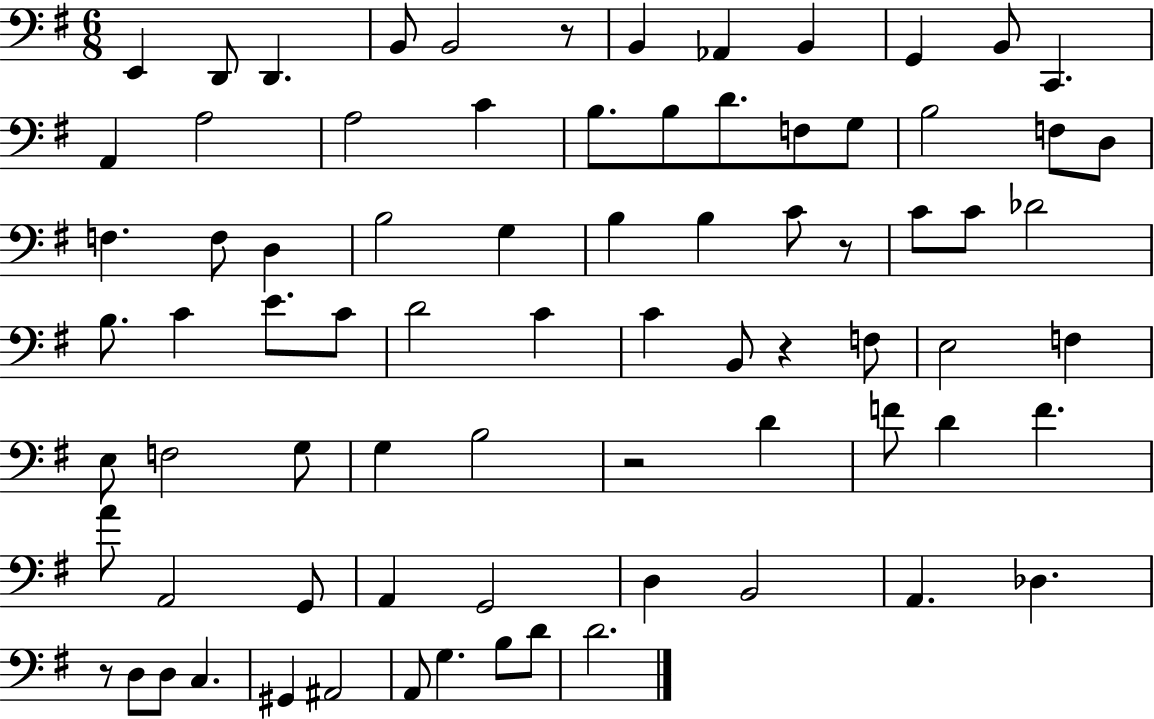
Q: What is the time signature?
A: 6/8